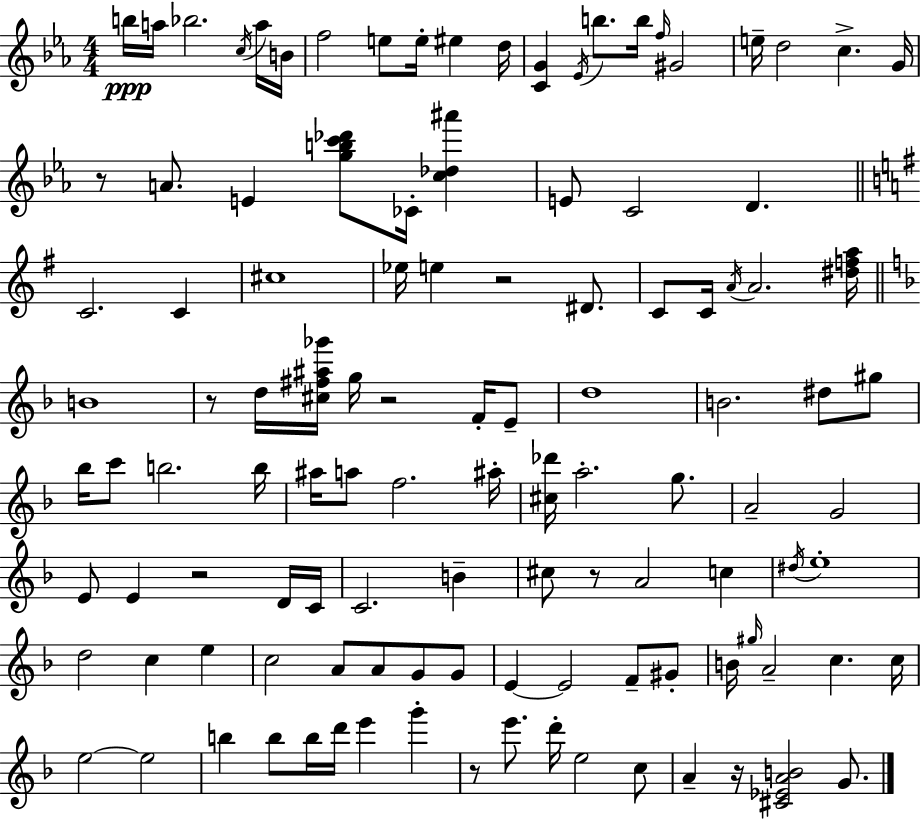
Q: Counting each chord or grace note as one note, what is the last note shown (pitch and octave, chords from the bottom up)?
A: G4